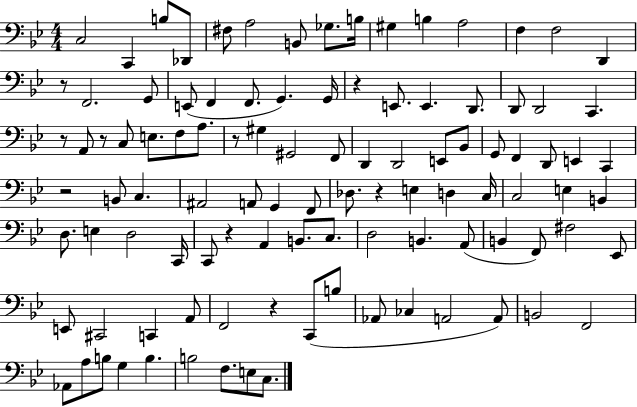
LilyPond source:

{
  \clef bass
  \numericTimeSignature
  \time 4/4
  \key bes \major
  c2 c,4 b8 des,8 | fis8 a2 b,8 ges8. b16 | gis4 b4 a2 | f4 f2 d,4 | \break r8 f,2. g,8 | e,8( f,4 f,8. g,4.) g,16 | r4 e,8. e,4. d,8. | d,8 d,2 c,4. | \break r8 a,8 r8 c8 e8. f8 a8. | r8 gis4 gis,2 f,8 | d,4 d,2 e,8 bes,8 | g,8 f,4 d,8 e,4 c,4 | \break r2 b,8 c4. | ais,2 a,8 g,4 f,8 | des8. r4 e4 d4 c16 | c2 e4 b,4 | \break d8. e4 d2 c,16 | c,8 r4 a,4 b,8. c8. | d2 b,4. a,8( | b,4 f,8) fis2 ees,8 | \break e,8 cis,2 c,4 a,8 | f,2 r4 c,8( b8 | aes,8 ces4 a,2 a,8) | b,2 f,2 | \break aes,8 a8 b8 g4 b4. | b2 f8. e8 c8. | \bar "|."
}